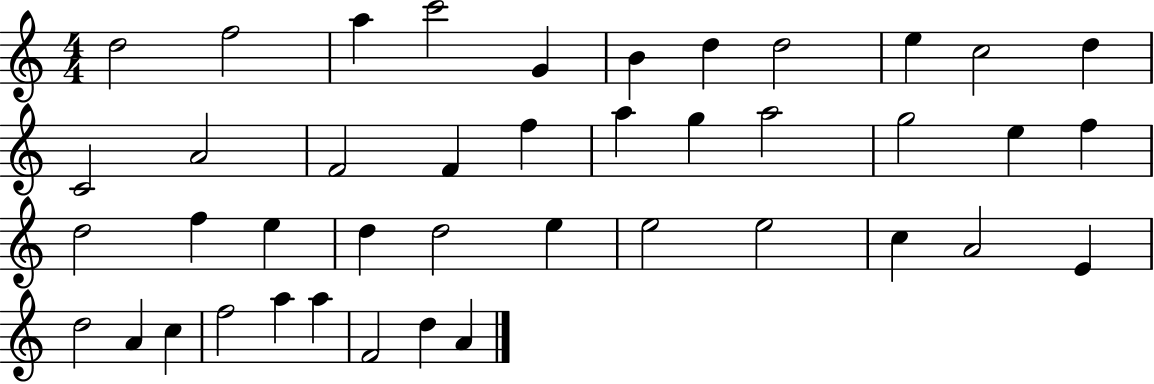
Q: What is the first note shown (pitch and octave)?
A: D5